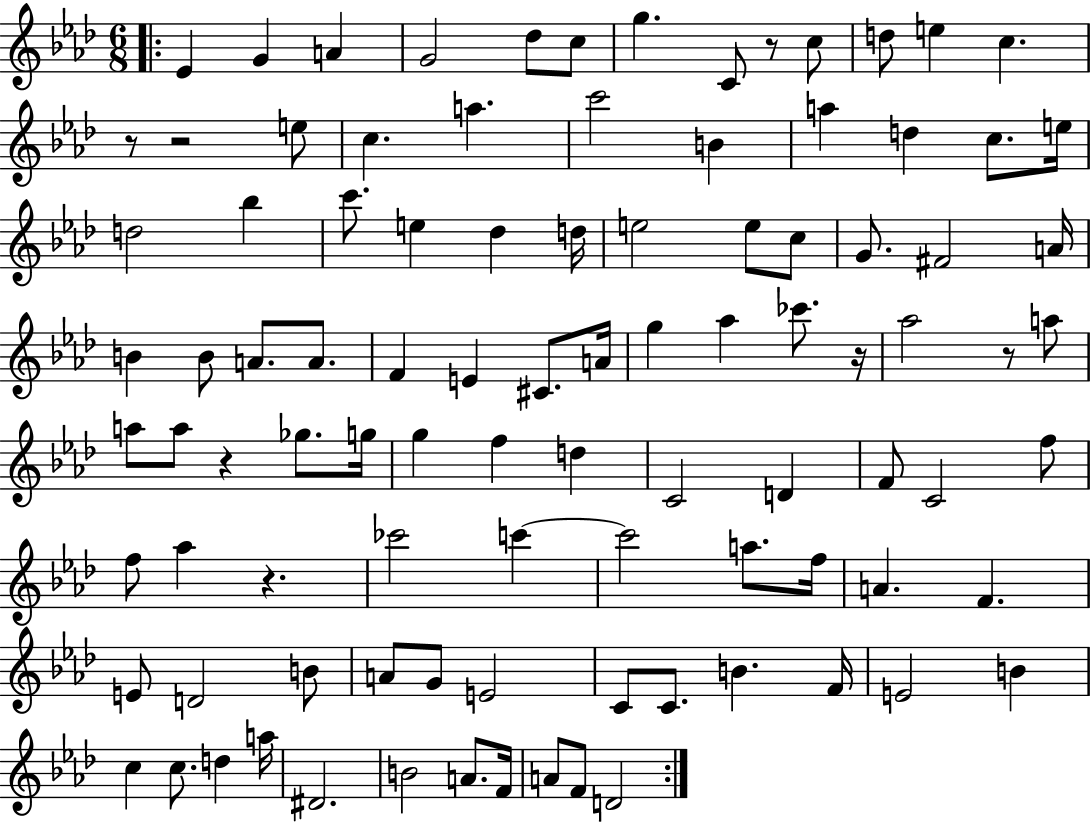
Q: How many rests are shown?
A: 7